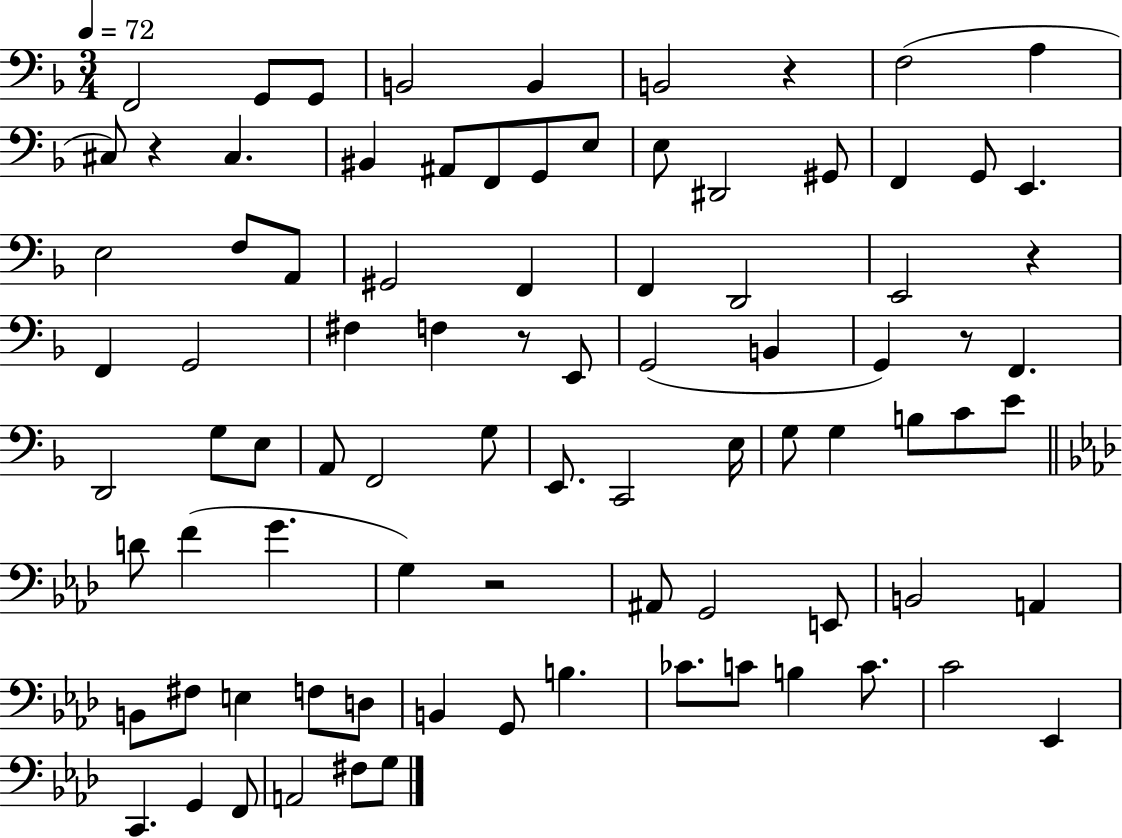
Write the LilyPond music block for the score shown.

{
  \clef bass
  \numericTimeSignature
  \time 3/4
  \key f \major
  \tempo 4 = 72
  f,2 g,8 g,8 | b,2 b,4 | b,2 r4 | f2( a4 | \break cis8) r4 cis4. | bis,4 ais,8 f,8 g,8 e8 | e8 dis,2 gis,8 | f,4 g,8 e,4. | \break e2 f8 a,8 | gis,2 f,4 | f,4 d,2 | e,2 r4 | \break f,4 g,2 | fis4 f4 r8 e,8 | g,2( b,4 | g,4) r8 f,4. | \break d,2 g8 e8 | a,8 f,2 g8 | e,8. c,2 e16 | g8 g4 b8 c'8 e'8 | \break \bar "||" \break \key aes \major d'8 f'4( g'4. | g4) r2 | ais,8 g,2 e,8 | b,2 a,4 | \break b,8 fis8 e4 f8 d8 | b,4 g,8 b4. | ces'8. c'8 b4 c'8. | c'2 ees,4 | \break c,4. g,4 f,8 | a,2 fis8 g8 | \bar "|."
}